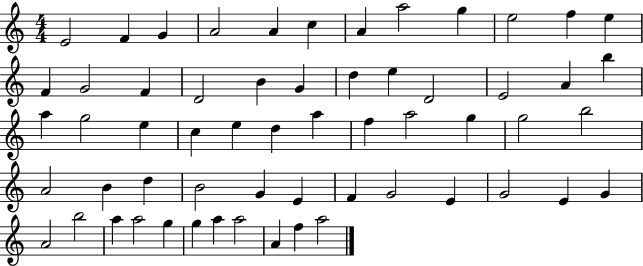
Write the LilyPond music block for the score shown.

{
  \clef treble
  \numericTimeSignature
  \time 4/4
  \key c \major
  e'2 f'4 g'4 | a'2 a'4 c''4 | a'4 a''2 g''4 | e''2 f''4 e''4 | \break f'4 g'2 f'4 | d'2 b'4 g'4 | d''4 e''4 d'2 | e'2 a'4 b''4 | \break a''4 g''2 e''4 | c''4 e''4 d''4 a''4 | f''4 a''2 g''4 | g''2 b''2 | \break a'2 b'4 d''4 | b'2 g'4 e'4 | f'4 g'2 e'4 | g'2 e'4 g'4 | \break a'2 b''2 | a''4 a''2 g''4 | g''4 a''4 a''2 | a'4 f''4 a''2 | \break \bar "|."
}